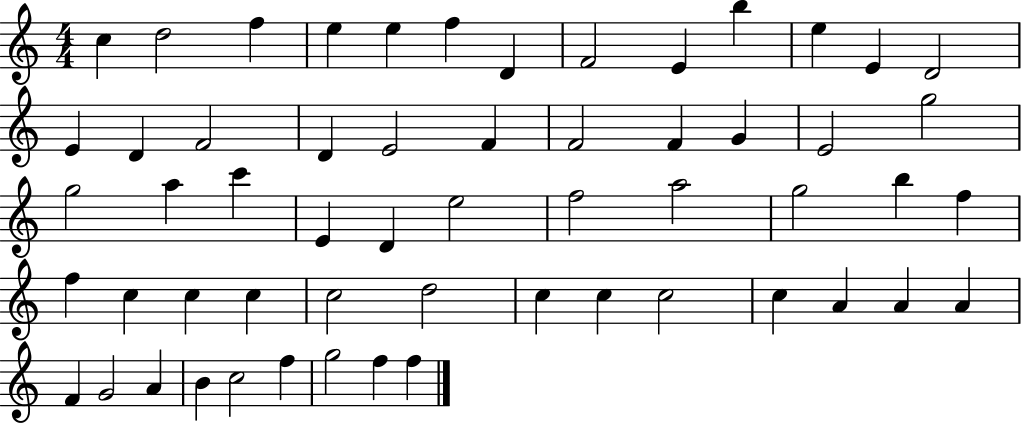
{
  \clef treble
  \numericTimeSignature
  \time 4/4
  \key c \major
  c''4 d''2 f''4 | e''4 e''4 f''4 d'4 | f'2 e'4 b''4 | e''4 e'4 d'2 | \break e'4 d'4 f'2 | d'4 e'2 f'4 | f'2 f'4 g'4 | e'2 g''2 | \break g''2 a''4 c'''4 | e'4 d'4 e''2 | f''2 a''2 | g''2 b''4 f''4 | \break f''4 c''4 c''4 c''4 | c''2 d''2 | c''4 c''4 c''2 | c''4 a'4 a'4 a'4 | \break f'4 g'2 a'4 | b'4 c''2 f''4 | g''2 f''4 f''4 | \bar "|."
}